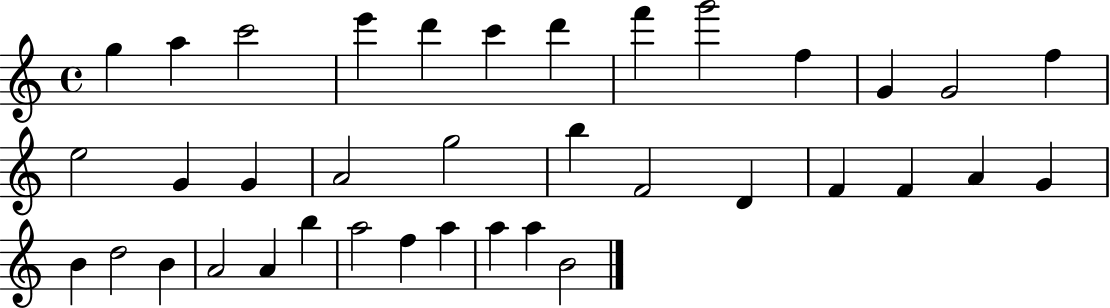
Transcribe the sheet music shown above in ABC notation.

X:1
T:
M:C
L:1/8
K:C
g2 a2 c'4 | e'2 d'2 c'2 d'2 | f'2 g'4 f2 | G2 G4 f2 |
e4 G2 G2 | A4 g4 | b2 F4 D2 | F2 F2 A2 G2 |
B2 d4 B2 | A4 A2 b2 | a4 f2 a2 | a2 a2 B4 |]